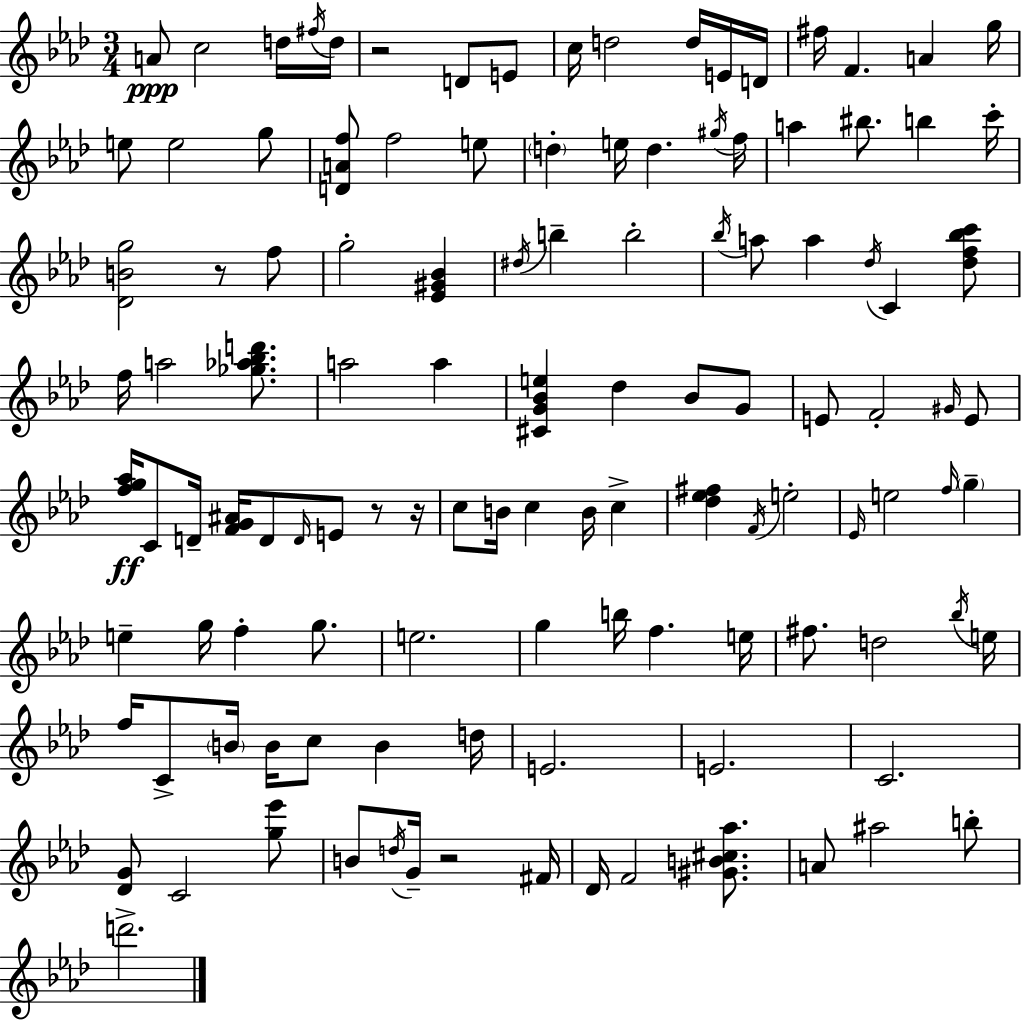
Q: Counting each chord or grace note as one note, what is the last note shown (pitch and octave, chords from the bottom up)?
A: D6